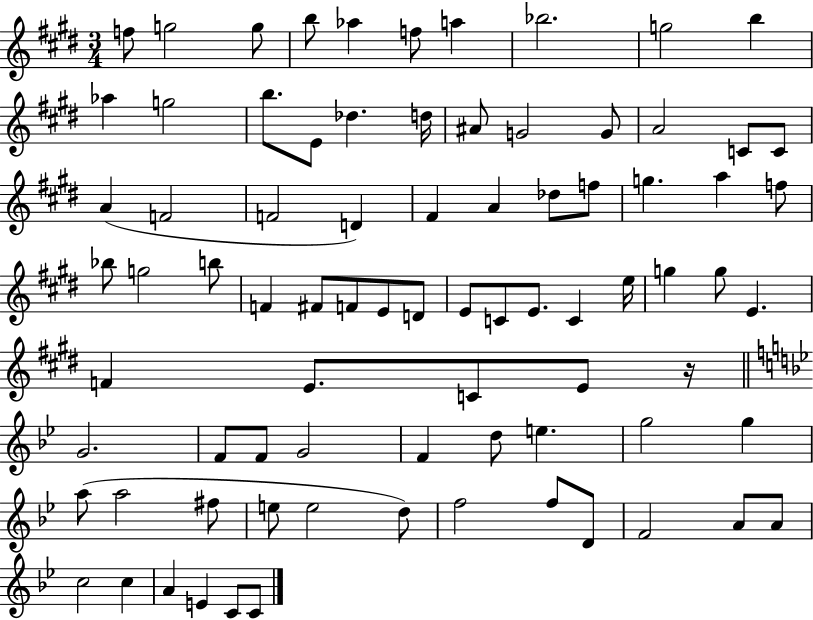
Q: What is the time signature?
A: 3/4